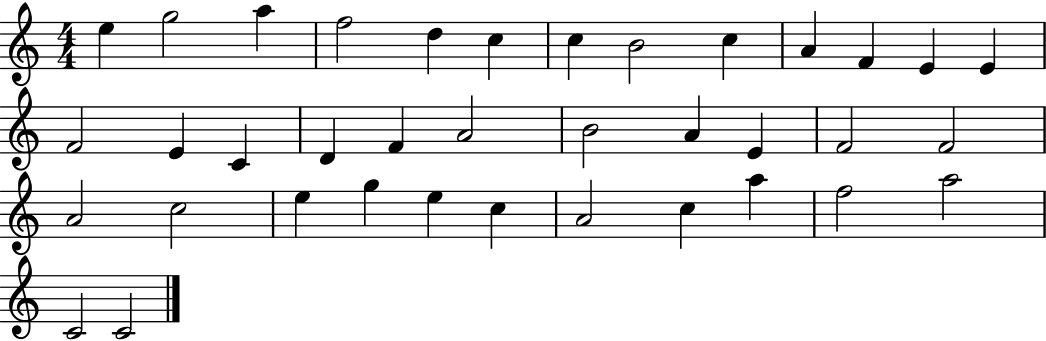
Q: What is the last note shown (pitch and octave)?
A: C4